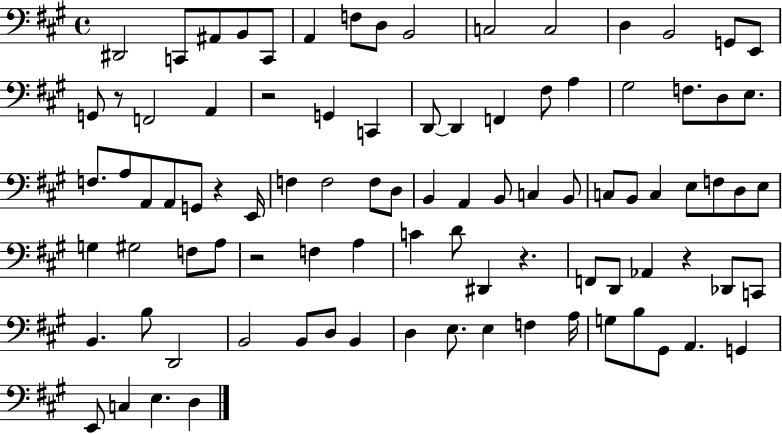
D#2/h C2/e A#2/e B2/e C2/e A2/q F3/e D3/e B2/h C3/h C3/h D3/q B2/h G2/e E2/e G2/e R/e F2/h A2/q R/h G2/q C2/q D2/e D2/q F2/q F#3/e A3/q G#3/h F3/e. D3/e E3/e. F3/e. A3/e A2/e A2/e G2/e R/q E2/s F3/q F3/h F3/e D3/e B2/q A2/q B2/e C3/q B2/e C3/e B2/e C3/q E3/e F3/e D3/e E3/e G3/q G#3/h F3/e A3/e R/h F3/q A3/q C4/q D4/e D#2/q R/q. F2/e D2/e Ab2/q R/q Db2/e C2/e B2/q. B3/e D2/h B2/h B2/e D3/e B2/q D3/q E3/e. E3/q F3/q A3/s G3/e B3/e G#2/e A2/q. G2/q E2/e C3/q E3/q. D3/q